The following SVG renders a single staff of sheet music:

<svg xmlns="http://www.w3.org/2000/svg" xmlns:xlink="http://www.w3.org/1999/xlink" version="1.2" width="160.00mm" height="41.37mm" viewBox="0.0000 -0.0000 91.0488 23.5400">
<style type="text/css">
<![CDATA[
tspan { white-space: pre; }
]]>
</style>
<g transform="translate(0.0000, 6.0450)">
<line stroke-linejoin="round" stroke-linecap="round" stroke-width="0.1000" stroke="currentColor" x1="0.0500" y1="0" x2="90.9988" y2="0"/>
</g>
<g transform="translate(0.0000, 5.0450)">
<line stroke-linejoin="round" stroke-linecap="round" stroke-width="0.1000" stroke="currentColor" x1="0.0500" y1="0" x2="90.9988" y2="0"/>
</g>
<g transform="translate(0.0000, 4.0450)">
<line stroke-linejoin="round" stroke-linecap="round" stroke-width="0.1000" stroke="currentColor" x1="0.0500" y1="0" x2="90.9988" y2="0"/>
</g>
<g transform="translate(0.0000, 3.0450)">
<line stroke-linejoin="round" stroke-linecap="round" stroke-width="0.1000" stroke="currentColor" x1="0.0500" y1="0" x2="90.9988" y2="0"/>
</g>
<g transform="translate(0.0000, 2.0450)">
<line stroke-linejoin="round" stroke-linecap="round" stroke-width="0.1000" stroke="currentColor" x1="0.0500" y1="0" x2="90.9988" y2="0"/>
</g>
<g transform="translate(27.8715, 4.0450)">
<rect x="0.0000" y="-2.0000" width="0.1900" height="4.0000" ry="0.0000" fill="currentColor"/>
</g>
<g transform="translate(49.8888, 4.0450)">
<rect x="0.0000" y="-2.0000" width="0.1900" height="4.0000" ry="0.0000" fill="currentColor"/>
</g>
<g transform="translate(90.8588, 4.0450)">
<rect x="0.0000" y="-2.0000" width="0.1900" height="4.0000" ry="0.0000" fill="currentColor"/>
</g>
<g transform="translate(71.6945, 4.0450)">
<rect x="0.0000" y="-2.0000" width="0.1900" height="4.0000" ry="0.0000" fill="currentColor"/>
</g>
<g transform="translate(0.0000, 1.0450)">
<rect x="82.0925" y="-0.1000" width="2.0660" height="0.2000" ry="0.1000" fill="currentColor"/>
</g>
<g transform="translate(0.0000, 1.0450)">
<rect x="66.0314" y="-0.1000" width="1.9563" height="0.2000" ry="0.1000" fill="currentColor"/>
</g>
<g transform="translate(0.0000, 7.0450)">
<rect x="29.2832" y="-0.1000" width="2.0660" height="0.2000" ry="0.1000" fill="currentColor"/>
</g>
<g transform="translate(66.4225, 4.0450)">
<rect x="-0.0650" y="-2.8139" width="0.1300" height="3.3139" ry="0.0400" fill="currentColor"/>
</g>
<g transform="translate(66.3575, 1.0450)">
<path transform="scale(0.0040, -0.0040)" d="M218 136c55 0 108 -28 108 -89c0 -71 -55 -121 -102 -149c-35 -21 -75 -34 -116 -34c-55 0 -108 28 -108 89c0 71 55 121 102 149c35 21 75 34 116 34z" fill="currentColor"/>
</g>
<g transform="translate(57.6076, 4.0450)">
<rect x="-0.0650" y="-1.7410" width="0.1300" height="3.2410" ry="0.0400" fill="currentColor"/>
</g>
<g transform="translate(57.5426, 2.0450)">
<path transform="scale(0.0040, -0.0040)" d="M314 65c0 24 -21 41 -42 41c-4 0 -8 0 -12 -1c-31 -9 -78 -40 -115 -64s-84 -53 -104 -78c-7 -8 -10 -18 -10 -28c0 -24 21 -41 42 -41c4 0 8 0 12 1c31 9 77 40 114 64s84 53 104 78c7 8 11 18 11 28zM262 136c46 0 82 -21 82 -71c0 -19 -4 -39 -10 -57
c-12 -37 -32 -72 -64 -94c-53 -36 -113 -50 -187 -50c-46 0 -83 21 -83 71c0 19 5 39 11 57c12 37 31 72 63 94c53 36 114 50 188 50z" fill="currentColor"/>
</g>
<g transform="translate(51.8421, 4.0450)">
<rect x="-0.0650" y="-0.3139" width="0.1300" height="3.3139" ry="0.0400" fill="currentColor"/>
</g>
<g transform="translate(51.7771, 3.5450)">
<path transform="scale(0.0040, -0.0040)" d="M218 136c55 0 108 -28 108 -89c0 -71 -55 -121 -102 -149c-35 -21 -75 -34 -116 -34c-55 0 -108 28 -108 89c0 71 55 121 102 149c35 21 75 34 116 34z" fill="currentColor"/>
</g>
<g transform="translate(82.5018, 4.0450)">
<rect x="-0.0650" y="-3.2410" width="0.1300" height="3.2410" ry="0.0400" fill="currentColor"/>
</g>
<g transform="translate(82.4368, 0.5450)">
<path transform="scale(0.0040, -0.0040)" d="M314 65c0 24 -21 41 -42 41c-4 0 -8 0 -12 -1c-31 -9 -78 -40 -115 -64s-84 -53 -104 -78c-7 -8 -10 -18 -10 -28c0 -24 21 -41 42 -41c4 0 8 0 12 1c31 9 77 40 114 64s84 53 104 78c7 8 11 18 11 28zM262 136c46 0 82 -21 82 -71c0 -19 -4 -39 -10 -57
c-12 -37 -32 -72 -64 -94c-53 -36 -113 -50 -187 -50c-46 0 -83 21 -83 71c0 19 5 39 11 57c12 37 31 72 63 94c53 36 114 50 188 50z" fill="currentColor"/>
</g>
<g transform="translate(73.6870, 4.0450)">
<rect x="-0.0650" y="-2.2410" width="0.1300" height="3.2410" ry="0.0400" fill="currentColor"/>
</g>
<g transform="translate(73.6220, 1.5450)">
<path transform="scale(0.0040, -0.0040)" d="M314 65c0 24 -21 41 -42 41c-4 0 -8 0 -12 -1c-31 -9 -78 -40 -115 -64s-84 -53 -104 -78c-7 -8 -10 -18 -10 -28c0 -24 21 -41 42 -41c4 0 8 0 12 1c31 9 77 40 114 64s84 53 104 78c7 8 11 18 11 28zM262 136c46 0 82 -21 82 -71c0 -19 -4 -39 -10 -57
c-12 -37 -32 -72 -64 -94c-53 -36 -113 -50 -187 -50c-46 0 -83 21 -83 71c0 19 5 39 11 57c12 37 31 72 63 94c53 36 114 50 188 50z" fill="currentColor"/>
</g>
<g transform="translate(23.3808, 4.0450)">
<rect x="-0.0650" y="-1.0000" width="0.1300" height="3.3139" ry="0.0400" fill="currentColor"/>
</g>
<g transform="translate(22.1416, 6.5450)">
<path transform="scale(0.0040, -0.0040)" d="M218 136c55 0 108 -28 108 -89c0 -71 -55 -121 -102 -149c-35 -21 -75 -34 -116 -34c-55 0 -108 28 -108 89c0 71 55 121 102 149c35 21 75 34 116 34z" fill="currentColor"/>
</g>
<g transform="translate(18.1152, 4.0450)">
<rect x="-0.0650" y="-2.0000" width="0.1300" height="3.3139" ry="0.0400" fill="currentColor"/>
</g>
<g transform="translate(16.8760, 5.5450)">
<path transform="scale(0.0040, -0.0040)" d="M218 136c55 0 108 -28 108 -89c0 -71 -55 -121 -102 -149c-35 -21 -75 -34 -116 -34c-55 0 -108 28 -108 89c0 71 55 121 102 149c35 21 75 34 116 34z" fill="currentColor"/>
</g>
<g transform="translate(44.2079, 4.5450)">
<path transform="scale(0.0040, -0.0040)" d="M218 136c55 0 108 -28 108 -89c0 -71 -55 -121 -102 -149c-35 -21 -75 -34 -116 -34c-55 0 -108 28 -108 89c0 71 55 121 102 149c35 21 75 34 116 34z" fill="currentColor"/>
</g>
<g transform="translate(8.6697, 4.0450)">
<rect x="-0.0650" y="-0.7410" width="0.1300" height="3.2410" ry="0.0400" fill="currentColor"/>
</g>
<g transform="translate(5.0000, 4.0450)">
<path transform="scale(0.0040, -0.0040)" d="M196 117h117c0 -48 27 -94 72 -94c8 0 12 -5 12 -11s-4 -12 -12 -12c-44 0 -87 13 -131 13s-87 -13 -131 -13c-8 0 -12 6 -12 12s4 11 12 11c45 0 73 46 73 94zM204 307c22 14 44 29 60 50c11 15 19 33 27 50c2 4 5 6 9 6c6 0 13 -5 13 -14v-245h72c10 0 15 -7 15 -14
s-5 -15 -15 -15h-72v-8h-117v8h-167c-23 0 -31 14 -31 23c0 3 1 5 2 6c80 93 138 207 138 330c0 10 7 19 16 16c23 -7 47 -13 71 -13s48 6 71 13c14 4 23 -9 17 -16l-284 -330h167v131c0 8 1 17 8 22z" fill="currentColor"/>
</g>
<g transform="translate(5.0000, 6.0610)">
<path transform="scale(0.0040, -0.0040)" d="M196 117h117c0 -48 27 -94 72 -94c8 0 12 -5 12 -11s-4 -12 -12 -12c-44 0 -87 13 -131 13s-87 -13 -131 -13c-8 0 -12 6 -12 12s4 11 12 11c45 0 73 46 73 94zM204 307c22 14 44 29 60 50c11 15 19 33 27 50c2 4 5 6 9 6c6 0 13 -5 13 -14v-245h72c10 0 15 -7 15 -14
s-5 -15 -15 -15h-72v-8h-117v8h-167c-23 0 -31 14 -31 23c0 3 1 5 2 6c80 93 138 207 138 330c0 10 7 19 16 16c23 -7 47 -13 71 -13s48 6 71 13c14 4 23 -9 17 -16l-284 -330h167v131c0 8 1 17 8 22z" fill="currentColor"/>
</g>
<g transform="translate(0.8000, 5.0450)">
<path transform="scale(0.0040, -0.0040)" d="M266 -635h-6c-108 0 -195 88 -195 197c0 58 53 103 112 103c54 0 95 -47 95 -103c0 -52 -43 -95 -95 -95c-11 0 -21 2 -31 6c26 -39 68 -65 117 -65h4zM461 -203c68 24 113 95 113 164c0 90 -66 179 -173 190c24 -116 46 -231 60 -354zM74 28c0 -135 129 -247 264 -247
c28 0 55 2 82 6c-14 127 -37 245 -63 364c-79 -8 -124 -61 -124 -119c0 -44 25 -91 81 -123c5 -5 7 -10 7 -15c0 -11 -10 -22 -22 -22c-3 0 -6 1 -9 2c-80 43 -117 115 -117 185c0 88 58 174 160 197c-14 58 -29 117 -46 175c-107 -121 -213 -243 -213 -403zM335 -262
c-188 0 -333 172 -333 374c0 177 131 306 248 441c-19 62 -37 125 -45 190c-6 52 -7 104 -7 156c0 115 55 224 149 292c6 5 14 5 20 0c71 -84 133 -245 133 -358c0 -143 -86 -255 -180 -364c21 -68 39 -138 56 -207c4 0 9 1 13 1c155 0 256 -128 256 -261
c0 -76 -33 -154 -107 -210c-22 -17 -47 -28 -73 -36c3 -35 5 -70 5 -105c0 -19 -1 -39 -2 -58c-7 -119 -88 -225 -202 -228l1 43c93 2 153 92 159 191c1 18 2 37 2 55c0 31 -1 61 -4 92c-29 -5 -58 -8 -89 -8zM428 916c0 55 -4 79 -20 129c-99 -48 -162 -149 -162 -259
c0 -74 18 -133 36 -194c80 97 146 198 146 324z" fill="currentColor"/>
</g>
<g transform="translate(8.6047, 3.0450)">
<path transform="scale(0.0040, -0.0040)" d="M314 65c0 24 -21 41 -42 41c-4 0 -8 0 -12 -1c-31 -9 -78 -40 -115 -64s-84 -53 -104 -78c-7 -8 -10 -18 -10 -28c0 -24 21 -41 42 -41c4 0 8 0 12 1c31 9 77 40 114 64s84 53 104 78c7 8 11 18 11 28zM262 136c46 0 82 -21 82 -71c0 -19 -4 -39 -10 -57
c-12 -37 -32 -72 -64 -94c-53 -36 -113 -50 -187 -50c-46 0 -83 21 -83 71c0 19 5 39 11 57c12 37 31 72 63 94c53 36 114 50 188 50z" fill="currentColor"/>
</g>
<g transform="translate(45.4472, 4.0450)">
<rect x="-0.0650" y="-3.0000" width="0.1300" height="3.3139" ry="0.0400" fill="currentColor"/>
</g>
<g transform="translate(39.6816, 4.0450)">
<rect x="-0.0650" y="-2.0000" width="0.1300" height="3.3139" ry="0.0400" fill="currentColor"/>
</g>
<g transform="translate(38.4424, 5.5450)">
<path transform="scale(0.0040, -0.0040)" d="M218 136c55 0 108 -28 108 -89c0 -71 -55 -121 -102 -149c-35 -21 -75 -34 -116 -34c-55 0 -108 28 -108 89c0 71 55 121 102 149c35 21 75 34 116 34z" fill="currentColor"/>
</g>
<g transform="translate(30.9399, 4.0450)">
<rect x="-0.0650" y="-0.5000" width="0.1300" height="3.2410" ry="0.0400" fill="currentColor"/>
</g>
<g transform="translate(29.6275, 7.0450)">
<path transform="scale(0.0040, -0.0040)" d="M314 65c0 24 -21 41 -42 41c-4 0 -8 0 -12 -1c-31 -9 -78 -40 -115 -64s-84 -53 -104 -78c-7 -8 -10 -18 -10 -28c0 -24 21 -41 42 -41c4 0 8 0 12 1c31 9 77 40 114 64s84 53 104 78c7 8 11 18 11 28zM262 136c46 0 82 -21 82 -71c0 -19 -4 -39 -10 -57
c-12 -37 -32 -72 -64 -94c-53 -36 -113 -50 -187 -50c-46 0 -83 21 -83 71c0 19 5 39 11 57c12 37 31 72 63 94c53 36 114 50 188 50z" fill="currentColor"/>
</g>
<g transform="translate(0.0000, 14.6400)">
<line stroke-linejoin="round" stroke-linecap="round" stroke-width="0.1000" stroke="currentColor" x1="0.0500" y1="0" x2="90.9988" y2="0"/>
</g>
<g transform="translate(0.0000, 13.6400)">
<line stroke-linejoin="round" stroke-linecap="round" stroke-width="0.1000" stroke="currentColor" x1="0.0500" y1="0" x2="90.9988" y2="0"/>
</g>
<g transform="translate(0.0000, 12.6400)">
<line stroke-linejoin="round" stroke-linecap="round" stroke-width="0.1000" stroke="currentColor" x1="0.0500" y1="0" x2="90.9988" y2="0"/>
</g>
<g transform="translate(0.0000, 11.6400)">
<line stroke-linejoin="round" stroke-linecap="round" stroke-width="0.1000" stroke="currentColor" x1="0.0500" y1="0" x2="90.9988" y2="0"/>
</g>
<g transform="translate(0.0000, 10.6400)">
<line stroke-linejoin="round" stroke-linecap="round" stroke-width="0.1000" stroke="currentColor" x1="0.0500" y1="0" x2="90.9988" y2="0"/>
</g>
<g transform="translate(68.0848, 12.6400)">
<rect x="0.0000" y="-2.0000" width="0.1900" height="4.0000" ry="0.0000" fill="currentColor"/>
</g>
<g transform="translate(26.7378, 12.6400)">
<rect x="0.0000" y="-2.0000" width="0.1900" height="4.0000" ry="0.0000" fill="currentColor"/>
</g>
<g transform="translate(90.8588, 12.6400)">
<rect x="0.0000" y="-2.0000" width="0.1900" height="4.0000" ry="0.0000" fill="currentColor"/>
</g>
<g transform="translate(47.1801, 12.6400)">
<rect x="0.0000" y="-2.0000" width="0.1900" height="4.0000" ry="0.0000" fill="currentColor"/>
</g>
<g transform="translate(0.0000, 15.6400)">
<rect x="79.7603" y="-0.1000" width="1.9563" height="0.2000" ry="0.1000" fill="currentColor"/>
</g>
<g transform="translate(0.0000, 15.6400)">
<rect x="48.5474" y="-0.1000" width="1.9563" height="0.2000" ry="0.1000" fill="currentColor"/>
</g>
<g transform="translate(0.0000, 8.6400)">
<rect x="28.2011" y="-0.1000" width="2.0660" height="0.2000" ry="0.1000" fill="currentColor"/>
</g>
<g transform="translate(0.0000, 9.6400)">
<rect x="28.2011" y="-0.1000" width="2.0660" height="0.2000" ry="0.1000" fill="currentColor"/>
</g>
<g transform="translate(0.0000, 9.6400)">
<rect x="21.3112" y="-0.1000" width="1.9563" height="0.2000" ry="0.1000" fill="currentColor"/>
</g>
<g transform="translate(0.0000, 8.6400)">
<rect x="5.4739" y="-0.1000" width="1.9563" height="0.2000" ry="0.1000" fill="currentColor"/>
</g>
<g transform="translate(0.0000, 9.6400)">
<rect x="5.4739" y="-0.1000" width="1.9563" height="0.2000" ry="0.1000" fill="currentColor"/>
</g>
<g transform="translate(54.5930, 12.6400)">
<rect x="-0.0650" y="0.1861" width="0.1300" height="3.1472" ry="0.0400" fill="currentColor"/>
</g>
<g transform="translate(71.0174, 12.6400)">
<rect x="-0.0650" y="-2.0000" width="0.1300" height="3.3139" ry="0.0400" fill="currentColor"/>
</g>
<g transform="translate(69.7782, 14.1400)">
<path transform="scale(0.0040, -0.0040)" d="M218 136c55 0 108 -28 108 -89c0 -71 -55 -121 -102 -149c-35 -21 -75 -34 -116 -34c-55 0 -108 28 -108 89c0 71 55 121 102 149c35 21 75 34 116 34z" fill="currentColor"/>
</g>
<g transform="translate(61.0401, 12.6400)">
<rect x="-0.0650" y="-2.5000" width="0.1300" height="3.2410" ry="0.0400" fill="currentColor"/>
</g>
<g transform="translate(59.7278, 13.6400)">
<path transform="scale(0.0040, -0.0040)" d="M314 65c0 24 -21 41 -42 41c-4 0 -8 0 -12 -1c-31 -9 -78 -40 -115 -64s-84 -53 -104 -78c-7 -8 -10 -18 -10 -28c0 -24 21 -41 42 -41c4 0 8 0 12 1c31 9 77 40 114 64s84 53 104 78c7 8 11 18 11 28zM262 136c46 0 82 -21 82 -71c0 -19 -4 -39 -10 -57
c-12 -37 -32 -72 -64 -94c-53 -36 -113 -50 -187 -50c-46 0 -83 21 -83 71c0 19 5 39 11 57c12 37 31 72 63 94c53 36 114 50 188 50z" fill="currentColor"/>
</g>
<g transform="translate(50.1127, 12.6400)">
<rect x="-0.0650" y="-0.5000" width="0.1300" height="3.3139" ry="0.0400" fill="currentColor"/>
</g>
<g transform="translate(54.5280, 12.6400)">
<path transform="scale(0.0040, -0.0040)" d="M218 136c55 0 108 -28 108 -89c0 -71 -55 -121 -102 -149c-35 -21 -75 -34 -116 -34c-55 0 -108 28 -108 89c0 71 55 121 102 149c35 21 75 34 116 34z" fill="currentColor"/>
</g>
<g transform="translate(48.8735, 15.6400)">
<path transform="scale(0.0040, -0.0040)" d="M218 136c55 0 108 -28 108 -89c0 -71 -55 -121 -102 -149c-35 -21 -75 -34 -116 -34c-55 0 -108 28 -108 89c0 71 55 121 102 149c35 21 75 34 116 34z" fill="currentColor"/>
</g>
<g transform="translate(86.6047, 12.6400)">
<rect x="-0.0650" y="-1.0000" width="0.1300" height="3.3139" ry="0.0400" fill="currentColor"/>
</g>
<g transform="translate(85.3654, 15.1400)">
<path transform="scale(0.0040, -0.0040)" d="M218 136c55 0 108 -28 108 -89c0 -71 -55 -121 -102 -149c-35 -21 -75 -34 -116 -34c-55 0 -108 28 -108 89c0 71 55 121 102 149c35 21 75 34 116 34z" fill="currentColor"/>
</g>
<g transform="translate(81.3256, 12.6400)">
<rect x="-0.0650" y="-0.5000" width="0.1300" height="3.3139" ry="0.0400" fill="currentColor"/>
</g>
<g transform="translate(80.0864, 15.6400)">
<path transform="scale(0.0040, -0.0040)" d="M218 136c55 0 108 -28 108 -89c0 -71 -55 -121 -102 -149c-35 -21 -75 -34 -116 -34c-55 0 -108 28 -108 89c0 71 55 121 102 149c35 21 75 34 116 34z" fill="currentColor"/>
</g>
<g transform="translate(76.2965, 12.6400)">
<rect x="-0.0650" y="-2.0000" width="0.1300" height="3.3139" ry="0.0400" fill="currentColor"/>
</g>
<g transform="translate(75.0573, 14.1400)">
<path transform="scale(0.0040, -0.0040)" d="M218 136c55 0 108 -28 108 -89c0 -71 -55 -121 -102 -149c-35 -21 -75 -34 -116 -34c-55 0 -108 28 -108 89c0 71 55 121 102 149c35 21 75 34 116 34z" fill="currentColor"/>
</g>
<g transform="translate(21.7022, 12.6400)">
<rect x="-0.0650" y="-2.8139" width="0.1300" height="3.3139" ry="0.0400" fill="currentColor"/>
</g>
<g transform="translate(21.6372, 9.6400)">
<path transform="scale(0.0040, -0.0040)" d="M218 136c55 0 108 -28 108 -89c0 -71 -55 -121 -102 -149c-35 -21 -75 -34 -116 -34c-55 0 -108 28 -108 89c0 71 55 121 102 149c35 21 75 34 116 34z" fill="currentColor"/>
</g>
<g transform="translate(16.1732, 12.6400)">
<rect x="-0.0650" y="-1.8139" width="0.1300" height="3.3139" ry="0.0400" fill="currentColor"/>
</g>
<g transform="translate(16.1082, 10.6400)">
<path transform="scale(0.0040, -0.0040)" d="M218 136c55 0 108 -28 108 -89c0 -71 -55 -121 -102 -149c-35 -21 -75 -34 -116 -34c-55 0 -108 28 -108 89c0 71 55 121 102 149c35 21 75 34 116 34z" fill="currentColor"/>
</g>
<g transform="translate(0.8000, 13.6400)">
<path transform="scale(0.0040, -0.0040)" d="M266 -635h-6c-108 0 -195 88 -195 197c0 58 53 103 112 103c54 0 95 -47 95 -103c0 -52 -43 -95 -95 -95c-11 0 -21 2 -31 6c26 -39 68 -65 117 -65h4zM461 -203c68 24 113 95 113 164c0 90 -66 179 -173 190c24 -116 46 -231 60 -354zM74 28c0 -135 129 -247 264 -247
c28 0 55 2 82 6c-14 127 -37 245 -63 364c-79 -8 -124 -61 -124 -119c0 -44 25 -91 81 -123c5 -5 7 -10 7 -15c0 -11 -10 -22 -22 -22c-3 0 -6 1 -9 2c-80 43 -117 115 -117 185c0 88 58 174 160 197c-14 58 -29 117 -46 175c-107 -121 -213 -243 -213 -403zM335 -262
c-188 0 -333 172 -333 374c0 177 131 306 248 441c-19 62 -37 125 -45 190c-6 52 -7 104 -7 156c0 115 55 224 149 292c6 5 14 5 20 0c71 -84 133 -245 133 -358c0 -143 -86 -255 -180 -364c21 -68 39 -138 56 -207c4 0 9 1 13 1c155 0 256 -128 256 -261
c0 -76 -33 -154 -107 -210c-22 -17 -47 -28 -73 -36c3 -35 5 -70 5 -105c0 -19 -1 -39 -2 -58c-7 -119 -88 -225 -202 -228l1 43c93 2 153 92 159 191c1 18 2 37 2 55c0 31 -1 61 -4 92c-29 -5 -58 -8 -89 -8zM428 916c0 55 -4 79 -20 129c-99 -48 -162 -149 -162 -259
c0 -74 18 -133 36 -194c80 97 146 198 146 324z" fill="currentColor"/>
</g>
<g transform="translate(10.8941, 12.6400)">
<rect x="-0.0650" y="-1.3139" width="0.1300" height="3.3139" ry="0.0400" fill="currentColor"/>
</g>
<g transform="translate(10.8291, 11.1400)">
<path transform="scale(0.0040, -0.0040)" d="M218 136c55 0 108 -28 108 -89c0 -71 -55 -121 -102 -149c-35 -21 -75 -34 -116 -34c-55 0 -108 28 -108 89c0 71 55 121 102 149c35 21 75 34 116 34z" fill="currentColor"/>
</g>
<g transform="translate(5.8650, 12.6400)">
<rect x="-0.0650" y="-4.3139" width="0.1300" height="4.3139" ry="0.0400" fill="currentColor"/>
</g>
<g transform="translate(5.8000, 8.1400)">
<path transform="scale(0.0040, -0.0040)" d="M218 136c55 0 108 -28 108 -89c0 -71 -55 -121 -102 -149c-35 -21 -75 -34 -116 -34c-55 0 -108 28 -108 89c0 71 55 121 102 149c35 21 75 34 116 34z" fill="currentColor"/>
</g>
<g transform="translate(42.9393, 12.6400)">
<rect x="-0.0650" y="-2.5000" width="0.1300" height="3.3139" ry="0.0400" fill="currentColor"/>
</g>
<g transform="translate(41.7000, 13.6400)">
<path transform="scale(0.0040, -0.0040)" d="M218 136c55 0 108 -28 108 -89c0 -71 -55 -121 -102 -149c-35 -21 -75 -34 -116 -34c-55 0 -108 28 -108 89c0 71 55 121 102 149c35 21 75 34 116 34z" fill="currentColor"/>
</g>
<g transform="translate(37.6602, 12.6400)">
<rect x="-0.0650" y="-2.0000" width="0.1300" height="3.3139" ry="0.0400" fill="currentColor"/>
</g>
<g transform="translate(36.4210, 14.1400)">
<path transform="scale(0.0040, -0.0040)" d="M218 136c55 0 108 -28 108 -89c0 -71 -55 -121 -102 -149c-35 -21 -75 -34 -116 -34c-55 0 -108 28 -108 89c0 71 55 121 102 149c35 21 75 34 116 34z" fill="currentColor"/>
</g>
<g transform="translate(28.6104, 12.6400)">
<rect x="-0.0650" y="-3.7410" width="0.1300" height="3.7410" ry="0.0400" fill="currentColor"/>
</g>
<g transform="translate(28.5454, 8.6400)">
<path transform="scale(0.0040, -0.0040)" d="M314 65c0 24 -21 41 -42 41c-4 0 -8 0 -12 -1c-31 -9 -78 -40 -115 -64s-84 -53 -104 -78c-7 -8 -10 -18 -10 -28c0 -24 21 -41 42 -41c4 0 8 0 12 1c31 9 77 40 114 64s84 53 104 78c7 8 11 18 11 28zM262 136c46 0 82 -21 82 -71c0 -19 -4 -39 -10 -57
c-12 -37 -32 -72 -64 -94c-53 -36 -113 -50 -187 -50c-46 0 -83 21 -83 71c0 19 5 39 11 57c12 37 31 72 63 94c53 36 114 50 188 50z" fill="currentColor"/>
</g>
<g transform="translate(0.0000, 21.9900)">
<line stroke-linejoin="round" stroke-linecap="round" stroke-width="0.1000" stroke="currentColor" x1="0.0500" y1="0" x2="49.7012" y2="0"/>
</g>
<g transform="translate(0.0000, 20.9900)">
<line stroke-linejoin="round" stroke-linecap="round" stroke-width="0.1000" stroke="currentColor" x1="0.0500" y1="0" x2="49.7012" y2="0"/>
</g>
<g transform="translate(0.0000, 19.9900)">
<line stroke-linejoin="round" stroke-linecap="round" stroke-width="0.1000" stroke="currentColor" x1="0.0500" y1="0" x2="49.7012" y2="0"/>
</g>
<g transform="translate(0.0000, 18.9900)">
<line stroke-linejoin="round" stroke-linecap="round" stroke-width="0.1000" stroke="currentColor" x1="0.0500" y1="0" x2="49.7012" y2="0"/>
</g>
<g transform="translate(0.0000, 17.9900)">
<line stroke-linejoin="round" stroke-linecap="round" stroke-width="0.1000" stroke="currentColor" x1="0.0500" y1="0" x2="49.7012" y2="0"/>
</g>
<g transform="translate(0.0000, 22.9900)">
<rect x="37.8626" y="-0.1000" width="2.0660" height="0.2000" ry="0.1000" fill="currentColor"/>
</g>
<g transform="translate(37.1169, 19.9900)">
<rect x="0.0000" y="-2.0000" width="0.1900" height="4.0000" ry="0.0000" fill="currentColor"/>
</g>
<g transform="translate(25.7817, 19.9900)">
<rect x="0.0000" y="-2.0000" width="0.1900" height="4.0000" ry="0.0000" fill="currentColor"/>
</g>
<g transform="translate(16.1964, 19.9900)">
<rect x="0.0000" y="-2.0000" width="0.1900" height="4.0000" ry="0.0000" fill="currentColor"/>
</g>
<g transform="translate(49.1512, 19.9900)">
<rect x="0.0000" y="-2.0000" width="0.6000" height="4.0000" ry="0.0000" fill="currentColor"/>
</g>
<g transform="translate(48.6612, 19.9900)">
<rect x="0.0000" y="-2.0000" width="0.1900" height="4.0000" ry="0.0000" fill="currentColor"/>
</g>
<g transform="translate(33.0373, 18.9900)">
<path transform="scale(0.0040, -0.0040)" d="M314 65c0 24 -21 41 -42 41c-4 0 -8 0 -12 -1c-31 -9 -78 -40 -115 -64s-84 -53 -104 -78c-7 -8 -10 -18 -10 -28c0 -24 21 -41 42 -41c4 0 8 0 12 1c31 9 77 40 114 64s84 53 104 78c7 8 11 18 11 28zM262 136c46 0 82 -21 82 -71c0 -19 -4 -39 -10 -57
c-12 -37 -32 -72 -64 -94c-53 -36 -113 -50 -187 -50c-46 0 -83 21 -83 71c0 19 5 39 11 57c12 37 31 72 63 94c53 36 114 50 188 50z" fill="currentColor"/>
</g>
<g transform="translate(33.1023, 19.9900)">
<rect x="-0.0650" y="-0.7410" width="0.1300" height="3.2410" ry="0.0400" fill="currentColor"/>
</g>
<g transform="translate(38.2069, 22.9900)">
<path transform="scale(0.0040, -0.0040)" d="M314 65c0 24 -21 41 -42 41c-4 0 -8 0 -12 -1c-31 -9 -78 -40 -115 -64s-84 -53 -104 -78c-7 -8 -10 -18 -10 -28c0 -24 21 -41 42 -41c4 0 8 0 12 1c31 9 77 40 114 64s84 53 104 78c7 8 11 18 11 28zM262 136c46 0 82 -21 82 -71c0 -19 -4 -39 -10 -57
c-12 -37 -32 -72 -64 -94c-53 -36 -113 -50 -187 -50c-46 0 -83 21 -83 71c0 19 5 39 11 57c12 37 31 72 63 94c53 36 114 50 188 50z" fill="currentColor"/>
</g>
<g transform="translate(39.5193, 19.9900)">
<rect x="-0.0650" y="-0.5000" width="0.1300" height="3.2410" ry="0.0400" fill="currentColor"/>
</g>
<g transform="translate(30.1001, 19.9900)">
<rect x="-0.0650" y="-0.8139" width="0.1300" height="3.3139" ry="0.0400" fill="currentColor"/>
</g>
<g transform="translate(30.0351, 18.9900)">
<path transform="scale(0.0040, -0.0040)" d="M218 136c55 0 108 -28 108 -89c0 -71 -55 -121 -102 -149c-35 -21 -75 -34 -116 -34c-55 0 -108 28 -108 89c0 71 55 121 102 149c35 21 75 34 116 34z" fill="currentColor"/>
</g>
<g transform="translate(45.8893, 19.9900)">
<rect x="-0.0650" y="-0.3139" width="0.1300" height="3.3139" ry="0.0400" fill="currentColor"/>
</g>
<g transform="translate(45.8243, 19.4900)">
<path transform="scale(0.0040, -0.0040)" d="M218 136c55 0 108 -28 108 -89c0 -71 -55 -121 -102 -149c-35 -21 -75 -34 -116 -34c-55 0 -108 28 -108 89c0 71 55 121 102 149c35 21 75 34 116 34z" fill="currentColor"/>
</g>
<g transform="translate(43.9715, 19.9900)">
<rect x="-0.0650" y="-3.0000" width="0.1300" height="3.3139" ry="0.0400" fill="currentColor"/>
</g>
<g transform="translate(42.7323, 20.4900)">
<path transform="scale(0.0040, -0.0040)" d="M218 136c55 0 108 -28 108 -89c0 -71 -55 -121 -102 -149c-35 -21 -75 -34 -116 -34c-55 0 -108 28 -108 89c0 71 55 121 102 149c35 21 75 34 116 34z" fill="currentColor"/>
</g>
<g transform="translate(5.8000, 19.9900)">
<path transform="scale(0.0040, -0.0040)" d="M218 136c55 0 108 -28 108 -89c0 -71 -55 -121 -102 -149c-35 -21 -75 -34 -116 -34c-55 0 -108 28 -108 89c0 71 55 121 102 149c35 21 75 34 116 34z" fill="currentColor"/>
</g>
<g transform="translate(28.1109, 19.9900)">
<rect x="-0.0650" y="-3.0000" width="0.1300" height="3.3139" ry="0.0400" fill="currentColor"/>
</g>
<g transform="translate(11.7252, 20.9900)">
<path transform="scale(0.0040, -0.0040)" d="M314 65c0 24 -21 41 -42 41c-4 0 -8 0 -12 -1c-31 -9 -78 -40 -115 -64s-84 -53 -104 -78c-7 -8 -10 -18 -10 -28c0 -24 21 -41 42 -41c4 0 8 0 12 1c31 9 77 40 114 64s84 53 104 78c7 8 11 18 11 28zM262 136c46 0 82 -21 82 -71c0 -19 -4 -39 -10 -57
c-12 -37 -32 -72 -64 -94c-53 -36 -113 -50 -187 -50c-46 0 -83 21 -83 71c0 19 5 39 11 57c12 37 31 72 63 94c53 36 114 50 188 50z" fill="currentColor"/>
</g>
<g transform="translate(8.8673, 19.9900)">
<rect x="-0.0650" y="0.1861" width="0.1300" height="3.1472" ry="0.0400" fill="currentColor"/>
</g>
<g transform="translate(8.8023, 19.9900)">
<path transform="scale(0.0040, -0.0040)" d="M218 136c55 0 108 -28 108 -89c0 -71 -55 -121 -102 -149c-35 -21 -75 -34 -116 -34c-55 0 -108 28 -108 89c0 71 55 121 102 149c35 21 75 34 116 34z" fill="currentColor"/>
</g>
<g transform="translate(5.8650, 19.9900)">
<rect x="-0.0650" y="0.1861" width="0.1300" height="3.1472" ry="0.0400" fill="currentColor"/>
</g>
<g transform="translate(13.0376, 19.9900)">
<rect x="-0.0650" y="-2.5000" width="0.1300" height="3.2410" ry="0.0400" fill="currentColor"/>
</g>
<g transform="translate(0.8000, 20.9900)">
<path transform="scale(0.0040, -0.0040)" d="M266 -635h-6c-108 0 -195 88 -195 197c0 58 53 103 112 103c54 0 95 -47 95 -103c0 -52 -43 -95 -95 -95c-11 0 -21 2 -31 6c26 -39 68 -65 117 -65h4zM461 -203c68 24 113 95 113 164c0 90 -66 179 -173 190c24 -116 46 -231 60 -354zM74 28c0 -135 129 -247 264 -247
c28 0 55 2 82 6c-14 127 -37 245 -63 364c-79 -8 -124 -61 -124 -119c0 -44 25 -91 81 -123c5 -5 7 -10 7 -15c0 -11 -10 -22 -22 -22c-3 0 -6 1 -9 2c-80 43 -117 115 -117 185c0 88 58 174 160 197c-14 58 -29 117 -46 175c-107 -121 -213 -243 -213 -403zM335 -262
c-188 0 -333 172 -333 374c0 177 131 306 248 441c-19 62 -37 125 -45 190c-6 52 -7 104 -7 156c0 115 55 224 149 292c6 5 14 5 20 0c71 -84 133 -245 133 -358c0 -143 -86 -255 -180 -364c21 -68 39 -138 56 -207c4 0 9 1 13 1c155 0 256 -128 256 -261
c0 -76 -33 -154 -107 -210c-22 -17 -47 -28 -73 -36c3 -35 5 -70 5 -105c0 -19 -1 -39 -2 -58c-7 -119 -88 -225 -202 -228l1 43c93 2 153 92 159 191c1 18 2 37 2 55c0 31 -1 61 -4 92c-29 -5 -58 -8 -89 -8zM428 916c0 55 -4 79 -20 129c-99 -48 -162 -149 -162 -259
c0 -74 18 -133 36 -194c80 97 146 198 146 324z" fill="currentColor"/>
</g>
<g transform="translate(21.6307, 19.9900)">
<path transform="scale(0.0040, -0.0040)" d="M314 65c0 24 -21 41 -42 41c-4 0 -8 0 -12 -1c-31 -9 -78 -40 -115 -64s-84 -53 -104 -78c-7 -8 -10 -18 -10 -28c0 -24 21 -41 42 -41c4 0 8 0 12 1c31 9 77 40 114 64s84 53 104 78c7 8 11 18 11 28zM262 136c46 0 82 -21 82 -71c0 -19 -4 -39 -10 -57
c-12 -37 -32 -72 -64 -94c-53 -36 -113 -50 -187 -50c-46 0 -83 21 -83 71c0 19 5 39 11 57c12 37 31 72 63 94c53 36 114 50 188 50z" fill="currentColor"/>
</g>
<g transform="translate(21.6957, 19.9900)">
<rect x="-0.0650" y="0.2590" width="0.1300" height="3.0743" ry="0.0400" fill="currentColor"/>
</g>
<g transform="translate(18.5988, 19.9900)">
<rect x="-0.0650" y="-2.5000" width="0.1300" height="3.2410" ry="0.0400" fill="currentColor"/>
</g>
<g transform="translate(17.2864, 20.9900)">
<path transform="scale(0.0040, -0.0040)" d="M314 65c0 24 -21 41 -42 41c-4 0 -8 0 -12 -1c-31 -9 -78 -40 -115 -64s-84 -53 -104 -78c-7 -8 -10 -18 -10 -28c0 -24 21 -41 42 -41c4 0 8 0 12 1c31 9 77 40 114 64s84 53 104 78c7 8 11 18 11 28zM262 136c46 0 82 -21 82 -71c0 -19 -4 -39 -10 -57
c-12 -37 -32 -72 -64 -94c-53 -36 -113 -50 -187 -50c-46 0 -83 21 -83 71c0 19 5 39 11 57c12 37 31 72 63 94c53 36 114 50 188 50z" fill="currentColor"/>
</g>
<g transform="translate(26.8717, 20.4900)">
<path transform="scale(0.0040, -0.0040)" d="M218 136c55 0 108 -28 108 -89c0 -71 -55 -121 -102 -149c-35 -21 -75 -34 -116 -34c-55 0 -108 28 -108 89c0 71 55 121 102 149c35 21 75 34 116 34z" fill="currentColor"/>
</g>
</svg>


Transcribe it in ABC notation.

X:1
T:
M:4/4
L:1/8
K:C
d4 F2 D2 | C4 F2 A2 | c2 f4 a2 | g4 b4 |
d'2 e2 f2 a2 | c'4 F2 G2 | C2 B2 G4 | F2 F2 C2 D2 |
B2 B2 G4 | G4 B4 | A2 d2 d4 | C4 A2 c2 |]